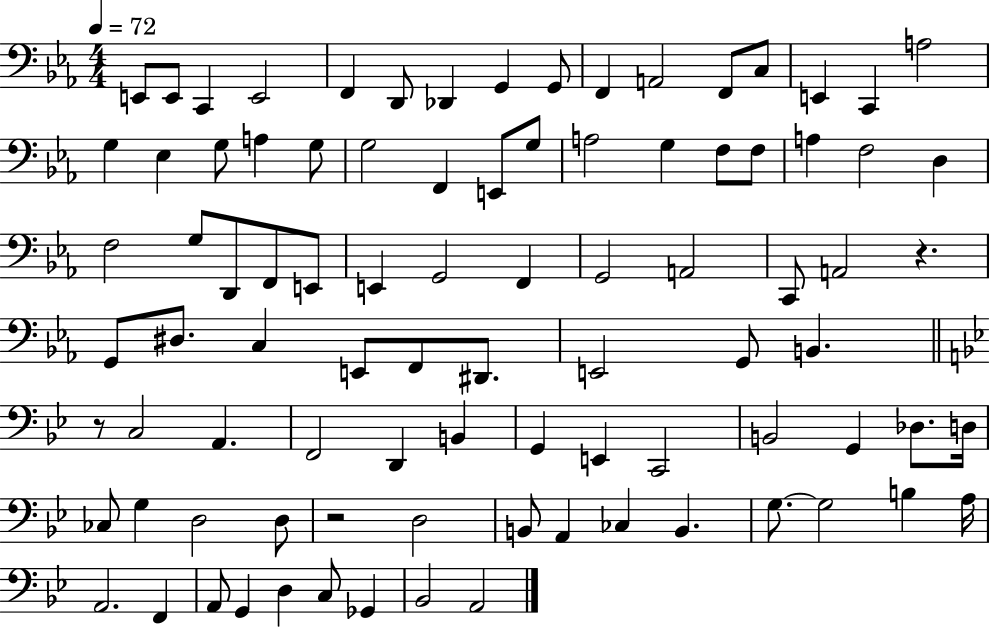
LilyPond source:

{
  \clef bass
  \numericTimeSignature
  \time 4/4
  \key ees \major
  \tempo 4 = 72
  e,8 e,8 c,4 e,2 | f,4 d,8 des,4 g,4 g,8 | f,4 a,2 f,8 c8 | e,4 c,4 a2 | \break g4 ees4 g8 a4 g8 | g2 f,4 e,8 g8 | a2 g4 f8 f8 | a4 f2 d4 | \break f2 g8 d,8 f,8 e,8 | e,4 g,2 f,4 | g,2 a,2 | c,8 a,2 r4. | \break g,8 dis8. c4 e,8 f,8 dis,8. | e,2 g,8 b,4. | \bar "||" \break \key g \minor r8 c2 a,4. | f,2 d,4 b,4 | g,4 e,4 c,2 | b,2 g,4 des8. d16 | \break ces8 g4 d2 d8 | r2 d2 | b,8 a,4 ces4 b,4. | g8.~ g2 b4 a16 | \break a,2. f,4 | a,8 g,4 d4 c8 ges,4 | bes,2 a,2 | \bar "|."
}